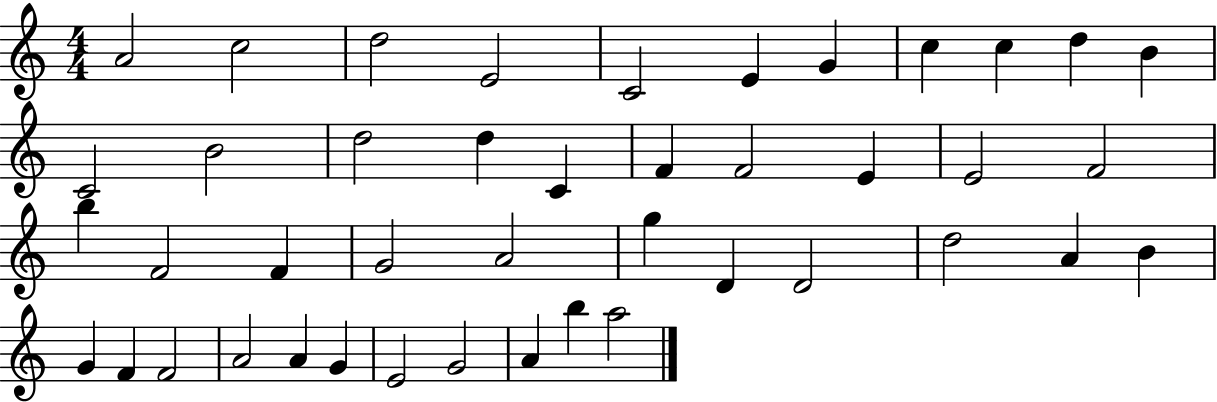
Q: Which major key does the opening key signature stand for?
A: C major